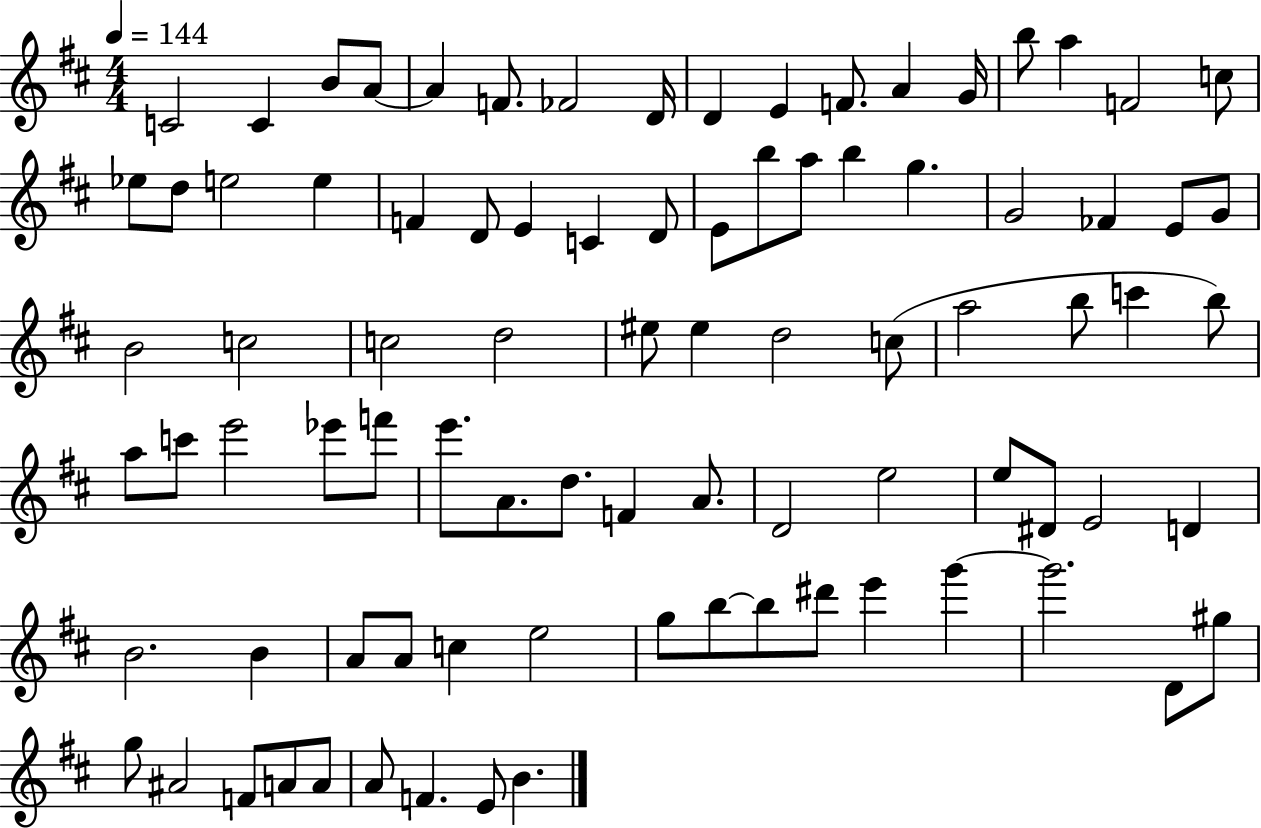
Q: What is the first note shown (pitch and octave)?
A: C4